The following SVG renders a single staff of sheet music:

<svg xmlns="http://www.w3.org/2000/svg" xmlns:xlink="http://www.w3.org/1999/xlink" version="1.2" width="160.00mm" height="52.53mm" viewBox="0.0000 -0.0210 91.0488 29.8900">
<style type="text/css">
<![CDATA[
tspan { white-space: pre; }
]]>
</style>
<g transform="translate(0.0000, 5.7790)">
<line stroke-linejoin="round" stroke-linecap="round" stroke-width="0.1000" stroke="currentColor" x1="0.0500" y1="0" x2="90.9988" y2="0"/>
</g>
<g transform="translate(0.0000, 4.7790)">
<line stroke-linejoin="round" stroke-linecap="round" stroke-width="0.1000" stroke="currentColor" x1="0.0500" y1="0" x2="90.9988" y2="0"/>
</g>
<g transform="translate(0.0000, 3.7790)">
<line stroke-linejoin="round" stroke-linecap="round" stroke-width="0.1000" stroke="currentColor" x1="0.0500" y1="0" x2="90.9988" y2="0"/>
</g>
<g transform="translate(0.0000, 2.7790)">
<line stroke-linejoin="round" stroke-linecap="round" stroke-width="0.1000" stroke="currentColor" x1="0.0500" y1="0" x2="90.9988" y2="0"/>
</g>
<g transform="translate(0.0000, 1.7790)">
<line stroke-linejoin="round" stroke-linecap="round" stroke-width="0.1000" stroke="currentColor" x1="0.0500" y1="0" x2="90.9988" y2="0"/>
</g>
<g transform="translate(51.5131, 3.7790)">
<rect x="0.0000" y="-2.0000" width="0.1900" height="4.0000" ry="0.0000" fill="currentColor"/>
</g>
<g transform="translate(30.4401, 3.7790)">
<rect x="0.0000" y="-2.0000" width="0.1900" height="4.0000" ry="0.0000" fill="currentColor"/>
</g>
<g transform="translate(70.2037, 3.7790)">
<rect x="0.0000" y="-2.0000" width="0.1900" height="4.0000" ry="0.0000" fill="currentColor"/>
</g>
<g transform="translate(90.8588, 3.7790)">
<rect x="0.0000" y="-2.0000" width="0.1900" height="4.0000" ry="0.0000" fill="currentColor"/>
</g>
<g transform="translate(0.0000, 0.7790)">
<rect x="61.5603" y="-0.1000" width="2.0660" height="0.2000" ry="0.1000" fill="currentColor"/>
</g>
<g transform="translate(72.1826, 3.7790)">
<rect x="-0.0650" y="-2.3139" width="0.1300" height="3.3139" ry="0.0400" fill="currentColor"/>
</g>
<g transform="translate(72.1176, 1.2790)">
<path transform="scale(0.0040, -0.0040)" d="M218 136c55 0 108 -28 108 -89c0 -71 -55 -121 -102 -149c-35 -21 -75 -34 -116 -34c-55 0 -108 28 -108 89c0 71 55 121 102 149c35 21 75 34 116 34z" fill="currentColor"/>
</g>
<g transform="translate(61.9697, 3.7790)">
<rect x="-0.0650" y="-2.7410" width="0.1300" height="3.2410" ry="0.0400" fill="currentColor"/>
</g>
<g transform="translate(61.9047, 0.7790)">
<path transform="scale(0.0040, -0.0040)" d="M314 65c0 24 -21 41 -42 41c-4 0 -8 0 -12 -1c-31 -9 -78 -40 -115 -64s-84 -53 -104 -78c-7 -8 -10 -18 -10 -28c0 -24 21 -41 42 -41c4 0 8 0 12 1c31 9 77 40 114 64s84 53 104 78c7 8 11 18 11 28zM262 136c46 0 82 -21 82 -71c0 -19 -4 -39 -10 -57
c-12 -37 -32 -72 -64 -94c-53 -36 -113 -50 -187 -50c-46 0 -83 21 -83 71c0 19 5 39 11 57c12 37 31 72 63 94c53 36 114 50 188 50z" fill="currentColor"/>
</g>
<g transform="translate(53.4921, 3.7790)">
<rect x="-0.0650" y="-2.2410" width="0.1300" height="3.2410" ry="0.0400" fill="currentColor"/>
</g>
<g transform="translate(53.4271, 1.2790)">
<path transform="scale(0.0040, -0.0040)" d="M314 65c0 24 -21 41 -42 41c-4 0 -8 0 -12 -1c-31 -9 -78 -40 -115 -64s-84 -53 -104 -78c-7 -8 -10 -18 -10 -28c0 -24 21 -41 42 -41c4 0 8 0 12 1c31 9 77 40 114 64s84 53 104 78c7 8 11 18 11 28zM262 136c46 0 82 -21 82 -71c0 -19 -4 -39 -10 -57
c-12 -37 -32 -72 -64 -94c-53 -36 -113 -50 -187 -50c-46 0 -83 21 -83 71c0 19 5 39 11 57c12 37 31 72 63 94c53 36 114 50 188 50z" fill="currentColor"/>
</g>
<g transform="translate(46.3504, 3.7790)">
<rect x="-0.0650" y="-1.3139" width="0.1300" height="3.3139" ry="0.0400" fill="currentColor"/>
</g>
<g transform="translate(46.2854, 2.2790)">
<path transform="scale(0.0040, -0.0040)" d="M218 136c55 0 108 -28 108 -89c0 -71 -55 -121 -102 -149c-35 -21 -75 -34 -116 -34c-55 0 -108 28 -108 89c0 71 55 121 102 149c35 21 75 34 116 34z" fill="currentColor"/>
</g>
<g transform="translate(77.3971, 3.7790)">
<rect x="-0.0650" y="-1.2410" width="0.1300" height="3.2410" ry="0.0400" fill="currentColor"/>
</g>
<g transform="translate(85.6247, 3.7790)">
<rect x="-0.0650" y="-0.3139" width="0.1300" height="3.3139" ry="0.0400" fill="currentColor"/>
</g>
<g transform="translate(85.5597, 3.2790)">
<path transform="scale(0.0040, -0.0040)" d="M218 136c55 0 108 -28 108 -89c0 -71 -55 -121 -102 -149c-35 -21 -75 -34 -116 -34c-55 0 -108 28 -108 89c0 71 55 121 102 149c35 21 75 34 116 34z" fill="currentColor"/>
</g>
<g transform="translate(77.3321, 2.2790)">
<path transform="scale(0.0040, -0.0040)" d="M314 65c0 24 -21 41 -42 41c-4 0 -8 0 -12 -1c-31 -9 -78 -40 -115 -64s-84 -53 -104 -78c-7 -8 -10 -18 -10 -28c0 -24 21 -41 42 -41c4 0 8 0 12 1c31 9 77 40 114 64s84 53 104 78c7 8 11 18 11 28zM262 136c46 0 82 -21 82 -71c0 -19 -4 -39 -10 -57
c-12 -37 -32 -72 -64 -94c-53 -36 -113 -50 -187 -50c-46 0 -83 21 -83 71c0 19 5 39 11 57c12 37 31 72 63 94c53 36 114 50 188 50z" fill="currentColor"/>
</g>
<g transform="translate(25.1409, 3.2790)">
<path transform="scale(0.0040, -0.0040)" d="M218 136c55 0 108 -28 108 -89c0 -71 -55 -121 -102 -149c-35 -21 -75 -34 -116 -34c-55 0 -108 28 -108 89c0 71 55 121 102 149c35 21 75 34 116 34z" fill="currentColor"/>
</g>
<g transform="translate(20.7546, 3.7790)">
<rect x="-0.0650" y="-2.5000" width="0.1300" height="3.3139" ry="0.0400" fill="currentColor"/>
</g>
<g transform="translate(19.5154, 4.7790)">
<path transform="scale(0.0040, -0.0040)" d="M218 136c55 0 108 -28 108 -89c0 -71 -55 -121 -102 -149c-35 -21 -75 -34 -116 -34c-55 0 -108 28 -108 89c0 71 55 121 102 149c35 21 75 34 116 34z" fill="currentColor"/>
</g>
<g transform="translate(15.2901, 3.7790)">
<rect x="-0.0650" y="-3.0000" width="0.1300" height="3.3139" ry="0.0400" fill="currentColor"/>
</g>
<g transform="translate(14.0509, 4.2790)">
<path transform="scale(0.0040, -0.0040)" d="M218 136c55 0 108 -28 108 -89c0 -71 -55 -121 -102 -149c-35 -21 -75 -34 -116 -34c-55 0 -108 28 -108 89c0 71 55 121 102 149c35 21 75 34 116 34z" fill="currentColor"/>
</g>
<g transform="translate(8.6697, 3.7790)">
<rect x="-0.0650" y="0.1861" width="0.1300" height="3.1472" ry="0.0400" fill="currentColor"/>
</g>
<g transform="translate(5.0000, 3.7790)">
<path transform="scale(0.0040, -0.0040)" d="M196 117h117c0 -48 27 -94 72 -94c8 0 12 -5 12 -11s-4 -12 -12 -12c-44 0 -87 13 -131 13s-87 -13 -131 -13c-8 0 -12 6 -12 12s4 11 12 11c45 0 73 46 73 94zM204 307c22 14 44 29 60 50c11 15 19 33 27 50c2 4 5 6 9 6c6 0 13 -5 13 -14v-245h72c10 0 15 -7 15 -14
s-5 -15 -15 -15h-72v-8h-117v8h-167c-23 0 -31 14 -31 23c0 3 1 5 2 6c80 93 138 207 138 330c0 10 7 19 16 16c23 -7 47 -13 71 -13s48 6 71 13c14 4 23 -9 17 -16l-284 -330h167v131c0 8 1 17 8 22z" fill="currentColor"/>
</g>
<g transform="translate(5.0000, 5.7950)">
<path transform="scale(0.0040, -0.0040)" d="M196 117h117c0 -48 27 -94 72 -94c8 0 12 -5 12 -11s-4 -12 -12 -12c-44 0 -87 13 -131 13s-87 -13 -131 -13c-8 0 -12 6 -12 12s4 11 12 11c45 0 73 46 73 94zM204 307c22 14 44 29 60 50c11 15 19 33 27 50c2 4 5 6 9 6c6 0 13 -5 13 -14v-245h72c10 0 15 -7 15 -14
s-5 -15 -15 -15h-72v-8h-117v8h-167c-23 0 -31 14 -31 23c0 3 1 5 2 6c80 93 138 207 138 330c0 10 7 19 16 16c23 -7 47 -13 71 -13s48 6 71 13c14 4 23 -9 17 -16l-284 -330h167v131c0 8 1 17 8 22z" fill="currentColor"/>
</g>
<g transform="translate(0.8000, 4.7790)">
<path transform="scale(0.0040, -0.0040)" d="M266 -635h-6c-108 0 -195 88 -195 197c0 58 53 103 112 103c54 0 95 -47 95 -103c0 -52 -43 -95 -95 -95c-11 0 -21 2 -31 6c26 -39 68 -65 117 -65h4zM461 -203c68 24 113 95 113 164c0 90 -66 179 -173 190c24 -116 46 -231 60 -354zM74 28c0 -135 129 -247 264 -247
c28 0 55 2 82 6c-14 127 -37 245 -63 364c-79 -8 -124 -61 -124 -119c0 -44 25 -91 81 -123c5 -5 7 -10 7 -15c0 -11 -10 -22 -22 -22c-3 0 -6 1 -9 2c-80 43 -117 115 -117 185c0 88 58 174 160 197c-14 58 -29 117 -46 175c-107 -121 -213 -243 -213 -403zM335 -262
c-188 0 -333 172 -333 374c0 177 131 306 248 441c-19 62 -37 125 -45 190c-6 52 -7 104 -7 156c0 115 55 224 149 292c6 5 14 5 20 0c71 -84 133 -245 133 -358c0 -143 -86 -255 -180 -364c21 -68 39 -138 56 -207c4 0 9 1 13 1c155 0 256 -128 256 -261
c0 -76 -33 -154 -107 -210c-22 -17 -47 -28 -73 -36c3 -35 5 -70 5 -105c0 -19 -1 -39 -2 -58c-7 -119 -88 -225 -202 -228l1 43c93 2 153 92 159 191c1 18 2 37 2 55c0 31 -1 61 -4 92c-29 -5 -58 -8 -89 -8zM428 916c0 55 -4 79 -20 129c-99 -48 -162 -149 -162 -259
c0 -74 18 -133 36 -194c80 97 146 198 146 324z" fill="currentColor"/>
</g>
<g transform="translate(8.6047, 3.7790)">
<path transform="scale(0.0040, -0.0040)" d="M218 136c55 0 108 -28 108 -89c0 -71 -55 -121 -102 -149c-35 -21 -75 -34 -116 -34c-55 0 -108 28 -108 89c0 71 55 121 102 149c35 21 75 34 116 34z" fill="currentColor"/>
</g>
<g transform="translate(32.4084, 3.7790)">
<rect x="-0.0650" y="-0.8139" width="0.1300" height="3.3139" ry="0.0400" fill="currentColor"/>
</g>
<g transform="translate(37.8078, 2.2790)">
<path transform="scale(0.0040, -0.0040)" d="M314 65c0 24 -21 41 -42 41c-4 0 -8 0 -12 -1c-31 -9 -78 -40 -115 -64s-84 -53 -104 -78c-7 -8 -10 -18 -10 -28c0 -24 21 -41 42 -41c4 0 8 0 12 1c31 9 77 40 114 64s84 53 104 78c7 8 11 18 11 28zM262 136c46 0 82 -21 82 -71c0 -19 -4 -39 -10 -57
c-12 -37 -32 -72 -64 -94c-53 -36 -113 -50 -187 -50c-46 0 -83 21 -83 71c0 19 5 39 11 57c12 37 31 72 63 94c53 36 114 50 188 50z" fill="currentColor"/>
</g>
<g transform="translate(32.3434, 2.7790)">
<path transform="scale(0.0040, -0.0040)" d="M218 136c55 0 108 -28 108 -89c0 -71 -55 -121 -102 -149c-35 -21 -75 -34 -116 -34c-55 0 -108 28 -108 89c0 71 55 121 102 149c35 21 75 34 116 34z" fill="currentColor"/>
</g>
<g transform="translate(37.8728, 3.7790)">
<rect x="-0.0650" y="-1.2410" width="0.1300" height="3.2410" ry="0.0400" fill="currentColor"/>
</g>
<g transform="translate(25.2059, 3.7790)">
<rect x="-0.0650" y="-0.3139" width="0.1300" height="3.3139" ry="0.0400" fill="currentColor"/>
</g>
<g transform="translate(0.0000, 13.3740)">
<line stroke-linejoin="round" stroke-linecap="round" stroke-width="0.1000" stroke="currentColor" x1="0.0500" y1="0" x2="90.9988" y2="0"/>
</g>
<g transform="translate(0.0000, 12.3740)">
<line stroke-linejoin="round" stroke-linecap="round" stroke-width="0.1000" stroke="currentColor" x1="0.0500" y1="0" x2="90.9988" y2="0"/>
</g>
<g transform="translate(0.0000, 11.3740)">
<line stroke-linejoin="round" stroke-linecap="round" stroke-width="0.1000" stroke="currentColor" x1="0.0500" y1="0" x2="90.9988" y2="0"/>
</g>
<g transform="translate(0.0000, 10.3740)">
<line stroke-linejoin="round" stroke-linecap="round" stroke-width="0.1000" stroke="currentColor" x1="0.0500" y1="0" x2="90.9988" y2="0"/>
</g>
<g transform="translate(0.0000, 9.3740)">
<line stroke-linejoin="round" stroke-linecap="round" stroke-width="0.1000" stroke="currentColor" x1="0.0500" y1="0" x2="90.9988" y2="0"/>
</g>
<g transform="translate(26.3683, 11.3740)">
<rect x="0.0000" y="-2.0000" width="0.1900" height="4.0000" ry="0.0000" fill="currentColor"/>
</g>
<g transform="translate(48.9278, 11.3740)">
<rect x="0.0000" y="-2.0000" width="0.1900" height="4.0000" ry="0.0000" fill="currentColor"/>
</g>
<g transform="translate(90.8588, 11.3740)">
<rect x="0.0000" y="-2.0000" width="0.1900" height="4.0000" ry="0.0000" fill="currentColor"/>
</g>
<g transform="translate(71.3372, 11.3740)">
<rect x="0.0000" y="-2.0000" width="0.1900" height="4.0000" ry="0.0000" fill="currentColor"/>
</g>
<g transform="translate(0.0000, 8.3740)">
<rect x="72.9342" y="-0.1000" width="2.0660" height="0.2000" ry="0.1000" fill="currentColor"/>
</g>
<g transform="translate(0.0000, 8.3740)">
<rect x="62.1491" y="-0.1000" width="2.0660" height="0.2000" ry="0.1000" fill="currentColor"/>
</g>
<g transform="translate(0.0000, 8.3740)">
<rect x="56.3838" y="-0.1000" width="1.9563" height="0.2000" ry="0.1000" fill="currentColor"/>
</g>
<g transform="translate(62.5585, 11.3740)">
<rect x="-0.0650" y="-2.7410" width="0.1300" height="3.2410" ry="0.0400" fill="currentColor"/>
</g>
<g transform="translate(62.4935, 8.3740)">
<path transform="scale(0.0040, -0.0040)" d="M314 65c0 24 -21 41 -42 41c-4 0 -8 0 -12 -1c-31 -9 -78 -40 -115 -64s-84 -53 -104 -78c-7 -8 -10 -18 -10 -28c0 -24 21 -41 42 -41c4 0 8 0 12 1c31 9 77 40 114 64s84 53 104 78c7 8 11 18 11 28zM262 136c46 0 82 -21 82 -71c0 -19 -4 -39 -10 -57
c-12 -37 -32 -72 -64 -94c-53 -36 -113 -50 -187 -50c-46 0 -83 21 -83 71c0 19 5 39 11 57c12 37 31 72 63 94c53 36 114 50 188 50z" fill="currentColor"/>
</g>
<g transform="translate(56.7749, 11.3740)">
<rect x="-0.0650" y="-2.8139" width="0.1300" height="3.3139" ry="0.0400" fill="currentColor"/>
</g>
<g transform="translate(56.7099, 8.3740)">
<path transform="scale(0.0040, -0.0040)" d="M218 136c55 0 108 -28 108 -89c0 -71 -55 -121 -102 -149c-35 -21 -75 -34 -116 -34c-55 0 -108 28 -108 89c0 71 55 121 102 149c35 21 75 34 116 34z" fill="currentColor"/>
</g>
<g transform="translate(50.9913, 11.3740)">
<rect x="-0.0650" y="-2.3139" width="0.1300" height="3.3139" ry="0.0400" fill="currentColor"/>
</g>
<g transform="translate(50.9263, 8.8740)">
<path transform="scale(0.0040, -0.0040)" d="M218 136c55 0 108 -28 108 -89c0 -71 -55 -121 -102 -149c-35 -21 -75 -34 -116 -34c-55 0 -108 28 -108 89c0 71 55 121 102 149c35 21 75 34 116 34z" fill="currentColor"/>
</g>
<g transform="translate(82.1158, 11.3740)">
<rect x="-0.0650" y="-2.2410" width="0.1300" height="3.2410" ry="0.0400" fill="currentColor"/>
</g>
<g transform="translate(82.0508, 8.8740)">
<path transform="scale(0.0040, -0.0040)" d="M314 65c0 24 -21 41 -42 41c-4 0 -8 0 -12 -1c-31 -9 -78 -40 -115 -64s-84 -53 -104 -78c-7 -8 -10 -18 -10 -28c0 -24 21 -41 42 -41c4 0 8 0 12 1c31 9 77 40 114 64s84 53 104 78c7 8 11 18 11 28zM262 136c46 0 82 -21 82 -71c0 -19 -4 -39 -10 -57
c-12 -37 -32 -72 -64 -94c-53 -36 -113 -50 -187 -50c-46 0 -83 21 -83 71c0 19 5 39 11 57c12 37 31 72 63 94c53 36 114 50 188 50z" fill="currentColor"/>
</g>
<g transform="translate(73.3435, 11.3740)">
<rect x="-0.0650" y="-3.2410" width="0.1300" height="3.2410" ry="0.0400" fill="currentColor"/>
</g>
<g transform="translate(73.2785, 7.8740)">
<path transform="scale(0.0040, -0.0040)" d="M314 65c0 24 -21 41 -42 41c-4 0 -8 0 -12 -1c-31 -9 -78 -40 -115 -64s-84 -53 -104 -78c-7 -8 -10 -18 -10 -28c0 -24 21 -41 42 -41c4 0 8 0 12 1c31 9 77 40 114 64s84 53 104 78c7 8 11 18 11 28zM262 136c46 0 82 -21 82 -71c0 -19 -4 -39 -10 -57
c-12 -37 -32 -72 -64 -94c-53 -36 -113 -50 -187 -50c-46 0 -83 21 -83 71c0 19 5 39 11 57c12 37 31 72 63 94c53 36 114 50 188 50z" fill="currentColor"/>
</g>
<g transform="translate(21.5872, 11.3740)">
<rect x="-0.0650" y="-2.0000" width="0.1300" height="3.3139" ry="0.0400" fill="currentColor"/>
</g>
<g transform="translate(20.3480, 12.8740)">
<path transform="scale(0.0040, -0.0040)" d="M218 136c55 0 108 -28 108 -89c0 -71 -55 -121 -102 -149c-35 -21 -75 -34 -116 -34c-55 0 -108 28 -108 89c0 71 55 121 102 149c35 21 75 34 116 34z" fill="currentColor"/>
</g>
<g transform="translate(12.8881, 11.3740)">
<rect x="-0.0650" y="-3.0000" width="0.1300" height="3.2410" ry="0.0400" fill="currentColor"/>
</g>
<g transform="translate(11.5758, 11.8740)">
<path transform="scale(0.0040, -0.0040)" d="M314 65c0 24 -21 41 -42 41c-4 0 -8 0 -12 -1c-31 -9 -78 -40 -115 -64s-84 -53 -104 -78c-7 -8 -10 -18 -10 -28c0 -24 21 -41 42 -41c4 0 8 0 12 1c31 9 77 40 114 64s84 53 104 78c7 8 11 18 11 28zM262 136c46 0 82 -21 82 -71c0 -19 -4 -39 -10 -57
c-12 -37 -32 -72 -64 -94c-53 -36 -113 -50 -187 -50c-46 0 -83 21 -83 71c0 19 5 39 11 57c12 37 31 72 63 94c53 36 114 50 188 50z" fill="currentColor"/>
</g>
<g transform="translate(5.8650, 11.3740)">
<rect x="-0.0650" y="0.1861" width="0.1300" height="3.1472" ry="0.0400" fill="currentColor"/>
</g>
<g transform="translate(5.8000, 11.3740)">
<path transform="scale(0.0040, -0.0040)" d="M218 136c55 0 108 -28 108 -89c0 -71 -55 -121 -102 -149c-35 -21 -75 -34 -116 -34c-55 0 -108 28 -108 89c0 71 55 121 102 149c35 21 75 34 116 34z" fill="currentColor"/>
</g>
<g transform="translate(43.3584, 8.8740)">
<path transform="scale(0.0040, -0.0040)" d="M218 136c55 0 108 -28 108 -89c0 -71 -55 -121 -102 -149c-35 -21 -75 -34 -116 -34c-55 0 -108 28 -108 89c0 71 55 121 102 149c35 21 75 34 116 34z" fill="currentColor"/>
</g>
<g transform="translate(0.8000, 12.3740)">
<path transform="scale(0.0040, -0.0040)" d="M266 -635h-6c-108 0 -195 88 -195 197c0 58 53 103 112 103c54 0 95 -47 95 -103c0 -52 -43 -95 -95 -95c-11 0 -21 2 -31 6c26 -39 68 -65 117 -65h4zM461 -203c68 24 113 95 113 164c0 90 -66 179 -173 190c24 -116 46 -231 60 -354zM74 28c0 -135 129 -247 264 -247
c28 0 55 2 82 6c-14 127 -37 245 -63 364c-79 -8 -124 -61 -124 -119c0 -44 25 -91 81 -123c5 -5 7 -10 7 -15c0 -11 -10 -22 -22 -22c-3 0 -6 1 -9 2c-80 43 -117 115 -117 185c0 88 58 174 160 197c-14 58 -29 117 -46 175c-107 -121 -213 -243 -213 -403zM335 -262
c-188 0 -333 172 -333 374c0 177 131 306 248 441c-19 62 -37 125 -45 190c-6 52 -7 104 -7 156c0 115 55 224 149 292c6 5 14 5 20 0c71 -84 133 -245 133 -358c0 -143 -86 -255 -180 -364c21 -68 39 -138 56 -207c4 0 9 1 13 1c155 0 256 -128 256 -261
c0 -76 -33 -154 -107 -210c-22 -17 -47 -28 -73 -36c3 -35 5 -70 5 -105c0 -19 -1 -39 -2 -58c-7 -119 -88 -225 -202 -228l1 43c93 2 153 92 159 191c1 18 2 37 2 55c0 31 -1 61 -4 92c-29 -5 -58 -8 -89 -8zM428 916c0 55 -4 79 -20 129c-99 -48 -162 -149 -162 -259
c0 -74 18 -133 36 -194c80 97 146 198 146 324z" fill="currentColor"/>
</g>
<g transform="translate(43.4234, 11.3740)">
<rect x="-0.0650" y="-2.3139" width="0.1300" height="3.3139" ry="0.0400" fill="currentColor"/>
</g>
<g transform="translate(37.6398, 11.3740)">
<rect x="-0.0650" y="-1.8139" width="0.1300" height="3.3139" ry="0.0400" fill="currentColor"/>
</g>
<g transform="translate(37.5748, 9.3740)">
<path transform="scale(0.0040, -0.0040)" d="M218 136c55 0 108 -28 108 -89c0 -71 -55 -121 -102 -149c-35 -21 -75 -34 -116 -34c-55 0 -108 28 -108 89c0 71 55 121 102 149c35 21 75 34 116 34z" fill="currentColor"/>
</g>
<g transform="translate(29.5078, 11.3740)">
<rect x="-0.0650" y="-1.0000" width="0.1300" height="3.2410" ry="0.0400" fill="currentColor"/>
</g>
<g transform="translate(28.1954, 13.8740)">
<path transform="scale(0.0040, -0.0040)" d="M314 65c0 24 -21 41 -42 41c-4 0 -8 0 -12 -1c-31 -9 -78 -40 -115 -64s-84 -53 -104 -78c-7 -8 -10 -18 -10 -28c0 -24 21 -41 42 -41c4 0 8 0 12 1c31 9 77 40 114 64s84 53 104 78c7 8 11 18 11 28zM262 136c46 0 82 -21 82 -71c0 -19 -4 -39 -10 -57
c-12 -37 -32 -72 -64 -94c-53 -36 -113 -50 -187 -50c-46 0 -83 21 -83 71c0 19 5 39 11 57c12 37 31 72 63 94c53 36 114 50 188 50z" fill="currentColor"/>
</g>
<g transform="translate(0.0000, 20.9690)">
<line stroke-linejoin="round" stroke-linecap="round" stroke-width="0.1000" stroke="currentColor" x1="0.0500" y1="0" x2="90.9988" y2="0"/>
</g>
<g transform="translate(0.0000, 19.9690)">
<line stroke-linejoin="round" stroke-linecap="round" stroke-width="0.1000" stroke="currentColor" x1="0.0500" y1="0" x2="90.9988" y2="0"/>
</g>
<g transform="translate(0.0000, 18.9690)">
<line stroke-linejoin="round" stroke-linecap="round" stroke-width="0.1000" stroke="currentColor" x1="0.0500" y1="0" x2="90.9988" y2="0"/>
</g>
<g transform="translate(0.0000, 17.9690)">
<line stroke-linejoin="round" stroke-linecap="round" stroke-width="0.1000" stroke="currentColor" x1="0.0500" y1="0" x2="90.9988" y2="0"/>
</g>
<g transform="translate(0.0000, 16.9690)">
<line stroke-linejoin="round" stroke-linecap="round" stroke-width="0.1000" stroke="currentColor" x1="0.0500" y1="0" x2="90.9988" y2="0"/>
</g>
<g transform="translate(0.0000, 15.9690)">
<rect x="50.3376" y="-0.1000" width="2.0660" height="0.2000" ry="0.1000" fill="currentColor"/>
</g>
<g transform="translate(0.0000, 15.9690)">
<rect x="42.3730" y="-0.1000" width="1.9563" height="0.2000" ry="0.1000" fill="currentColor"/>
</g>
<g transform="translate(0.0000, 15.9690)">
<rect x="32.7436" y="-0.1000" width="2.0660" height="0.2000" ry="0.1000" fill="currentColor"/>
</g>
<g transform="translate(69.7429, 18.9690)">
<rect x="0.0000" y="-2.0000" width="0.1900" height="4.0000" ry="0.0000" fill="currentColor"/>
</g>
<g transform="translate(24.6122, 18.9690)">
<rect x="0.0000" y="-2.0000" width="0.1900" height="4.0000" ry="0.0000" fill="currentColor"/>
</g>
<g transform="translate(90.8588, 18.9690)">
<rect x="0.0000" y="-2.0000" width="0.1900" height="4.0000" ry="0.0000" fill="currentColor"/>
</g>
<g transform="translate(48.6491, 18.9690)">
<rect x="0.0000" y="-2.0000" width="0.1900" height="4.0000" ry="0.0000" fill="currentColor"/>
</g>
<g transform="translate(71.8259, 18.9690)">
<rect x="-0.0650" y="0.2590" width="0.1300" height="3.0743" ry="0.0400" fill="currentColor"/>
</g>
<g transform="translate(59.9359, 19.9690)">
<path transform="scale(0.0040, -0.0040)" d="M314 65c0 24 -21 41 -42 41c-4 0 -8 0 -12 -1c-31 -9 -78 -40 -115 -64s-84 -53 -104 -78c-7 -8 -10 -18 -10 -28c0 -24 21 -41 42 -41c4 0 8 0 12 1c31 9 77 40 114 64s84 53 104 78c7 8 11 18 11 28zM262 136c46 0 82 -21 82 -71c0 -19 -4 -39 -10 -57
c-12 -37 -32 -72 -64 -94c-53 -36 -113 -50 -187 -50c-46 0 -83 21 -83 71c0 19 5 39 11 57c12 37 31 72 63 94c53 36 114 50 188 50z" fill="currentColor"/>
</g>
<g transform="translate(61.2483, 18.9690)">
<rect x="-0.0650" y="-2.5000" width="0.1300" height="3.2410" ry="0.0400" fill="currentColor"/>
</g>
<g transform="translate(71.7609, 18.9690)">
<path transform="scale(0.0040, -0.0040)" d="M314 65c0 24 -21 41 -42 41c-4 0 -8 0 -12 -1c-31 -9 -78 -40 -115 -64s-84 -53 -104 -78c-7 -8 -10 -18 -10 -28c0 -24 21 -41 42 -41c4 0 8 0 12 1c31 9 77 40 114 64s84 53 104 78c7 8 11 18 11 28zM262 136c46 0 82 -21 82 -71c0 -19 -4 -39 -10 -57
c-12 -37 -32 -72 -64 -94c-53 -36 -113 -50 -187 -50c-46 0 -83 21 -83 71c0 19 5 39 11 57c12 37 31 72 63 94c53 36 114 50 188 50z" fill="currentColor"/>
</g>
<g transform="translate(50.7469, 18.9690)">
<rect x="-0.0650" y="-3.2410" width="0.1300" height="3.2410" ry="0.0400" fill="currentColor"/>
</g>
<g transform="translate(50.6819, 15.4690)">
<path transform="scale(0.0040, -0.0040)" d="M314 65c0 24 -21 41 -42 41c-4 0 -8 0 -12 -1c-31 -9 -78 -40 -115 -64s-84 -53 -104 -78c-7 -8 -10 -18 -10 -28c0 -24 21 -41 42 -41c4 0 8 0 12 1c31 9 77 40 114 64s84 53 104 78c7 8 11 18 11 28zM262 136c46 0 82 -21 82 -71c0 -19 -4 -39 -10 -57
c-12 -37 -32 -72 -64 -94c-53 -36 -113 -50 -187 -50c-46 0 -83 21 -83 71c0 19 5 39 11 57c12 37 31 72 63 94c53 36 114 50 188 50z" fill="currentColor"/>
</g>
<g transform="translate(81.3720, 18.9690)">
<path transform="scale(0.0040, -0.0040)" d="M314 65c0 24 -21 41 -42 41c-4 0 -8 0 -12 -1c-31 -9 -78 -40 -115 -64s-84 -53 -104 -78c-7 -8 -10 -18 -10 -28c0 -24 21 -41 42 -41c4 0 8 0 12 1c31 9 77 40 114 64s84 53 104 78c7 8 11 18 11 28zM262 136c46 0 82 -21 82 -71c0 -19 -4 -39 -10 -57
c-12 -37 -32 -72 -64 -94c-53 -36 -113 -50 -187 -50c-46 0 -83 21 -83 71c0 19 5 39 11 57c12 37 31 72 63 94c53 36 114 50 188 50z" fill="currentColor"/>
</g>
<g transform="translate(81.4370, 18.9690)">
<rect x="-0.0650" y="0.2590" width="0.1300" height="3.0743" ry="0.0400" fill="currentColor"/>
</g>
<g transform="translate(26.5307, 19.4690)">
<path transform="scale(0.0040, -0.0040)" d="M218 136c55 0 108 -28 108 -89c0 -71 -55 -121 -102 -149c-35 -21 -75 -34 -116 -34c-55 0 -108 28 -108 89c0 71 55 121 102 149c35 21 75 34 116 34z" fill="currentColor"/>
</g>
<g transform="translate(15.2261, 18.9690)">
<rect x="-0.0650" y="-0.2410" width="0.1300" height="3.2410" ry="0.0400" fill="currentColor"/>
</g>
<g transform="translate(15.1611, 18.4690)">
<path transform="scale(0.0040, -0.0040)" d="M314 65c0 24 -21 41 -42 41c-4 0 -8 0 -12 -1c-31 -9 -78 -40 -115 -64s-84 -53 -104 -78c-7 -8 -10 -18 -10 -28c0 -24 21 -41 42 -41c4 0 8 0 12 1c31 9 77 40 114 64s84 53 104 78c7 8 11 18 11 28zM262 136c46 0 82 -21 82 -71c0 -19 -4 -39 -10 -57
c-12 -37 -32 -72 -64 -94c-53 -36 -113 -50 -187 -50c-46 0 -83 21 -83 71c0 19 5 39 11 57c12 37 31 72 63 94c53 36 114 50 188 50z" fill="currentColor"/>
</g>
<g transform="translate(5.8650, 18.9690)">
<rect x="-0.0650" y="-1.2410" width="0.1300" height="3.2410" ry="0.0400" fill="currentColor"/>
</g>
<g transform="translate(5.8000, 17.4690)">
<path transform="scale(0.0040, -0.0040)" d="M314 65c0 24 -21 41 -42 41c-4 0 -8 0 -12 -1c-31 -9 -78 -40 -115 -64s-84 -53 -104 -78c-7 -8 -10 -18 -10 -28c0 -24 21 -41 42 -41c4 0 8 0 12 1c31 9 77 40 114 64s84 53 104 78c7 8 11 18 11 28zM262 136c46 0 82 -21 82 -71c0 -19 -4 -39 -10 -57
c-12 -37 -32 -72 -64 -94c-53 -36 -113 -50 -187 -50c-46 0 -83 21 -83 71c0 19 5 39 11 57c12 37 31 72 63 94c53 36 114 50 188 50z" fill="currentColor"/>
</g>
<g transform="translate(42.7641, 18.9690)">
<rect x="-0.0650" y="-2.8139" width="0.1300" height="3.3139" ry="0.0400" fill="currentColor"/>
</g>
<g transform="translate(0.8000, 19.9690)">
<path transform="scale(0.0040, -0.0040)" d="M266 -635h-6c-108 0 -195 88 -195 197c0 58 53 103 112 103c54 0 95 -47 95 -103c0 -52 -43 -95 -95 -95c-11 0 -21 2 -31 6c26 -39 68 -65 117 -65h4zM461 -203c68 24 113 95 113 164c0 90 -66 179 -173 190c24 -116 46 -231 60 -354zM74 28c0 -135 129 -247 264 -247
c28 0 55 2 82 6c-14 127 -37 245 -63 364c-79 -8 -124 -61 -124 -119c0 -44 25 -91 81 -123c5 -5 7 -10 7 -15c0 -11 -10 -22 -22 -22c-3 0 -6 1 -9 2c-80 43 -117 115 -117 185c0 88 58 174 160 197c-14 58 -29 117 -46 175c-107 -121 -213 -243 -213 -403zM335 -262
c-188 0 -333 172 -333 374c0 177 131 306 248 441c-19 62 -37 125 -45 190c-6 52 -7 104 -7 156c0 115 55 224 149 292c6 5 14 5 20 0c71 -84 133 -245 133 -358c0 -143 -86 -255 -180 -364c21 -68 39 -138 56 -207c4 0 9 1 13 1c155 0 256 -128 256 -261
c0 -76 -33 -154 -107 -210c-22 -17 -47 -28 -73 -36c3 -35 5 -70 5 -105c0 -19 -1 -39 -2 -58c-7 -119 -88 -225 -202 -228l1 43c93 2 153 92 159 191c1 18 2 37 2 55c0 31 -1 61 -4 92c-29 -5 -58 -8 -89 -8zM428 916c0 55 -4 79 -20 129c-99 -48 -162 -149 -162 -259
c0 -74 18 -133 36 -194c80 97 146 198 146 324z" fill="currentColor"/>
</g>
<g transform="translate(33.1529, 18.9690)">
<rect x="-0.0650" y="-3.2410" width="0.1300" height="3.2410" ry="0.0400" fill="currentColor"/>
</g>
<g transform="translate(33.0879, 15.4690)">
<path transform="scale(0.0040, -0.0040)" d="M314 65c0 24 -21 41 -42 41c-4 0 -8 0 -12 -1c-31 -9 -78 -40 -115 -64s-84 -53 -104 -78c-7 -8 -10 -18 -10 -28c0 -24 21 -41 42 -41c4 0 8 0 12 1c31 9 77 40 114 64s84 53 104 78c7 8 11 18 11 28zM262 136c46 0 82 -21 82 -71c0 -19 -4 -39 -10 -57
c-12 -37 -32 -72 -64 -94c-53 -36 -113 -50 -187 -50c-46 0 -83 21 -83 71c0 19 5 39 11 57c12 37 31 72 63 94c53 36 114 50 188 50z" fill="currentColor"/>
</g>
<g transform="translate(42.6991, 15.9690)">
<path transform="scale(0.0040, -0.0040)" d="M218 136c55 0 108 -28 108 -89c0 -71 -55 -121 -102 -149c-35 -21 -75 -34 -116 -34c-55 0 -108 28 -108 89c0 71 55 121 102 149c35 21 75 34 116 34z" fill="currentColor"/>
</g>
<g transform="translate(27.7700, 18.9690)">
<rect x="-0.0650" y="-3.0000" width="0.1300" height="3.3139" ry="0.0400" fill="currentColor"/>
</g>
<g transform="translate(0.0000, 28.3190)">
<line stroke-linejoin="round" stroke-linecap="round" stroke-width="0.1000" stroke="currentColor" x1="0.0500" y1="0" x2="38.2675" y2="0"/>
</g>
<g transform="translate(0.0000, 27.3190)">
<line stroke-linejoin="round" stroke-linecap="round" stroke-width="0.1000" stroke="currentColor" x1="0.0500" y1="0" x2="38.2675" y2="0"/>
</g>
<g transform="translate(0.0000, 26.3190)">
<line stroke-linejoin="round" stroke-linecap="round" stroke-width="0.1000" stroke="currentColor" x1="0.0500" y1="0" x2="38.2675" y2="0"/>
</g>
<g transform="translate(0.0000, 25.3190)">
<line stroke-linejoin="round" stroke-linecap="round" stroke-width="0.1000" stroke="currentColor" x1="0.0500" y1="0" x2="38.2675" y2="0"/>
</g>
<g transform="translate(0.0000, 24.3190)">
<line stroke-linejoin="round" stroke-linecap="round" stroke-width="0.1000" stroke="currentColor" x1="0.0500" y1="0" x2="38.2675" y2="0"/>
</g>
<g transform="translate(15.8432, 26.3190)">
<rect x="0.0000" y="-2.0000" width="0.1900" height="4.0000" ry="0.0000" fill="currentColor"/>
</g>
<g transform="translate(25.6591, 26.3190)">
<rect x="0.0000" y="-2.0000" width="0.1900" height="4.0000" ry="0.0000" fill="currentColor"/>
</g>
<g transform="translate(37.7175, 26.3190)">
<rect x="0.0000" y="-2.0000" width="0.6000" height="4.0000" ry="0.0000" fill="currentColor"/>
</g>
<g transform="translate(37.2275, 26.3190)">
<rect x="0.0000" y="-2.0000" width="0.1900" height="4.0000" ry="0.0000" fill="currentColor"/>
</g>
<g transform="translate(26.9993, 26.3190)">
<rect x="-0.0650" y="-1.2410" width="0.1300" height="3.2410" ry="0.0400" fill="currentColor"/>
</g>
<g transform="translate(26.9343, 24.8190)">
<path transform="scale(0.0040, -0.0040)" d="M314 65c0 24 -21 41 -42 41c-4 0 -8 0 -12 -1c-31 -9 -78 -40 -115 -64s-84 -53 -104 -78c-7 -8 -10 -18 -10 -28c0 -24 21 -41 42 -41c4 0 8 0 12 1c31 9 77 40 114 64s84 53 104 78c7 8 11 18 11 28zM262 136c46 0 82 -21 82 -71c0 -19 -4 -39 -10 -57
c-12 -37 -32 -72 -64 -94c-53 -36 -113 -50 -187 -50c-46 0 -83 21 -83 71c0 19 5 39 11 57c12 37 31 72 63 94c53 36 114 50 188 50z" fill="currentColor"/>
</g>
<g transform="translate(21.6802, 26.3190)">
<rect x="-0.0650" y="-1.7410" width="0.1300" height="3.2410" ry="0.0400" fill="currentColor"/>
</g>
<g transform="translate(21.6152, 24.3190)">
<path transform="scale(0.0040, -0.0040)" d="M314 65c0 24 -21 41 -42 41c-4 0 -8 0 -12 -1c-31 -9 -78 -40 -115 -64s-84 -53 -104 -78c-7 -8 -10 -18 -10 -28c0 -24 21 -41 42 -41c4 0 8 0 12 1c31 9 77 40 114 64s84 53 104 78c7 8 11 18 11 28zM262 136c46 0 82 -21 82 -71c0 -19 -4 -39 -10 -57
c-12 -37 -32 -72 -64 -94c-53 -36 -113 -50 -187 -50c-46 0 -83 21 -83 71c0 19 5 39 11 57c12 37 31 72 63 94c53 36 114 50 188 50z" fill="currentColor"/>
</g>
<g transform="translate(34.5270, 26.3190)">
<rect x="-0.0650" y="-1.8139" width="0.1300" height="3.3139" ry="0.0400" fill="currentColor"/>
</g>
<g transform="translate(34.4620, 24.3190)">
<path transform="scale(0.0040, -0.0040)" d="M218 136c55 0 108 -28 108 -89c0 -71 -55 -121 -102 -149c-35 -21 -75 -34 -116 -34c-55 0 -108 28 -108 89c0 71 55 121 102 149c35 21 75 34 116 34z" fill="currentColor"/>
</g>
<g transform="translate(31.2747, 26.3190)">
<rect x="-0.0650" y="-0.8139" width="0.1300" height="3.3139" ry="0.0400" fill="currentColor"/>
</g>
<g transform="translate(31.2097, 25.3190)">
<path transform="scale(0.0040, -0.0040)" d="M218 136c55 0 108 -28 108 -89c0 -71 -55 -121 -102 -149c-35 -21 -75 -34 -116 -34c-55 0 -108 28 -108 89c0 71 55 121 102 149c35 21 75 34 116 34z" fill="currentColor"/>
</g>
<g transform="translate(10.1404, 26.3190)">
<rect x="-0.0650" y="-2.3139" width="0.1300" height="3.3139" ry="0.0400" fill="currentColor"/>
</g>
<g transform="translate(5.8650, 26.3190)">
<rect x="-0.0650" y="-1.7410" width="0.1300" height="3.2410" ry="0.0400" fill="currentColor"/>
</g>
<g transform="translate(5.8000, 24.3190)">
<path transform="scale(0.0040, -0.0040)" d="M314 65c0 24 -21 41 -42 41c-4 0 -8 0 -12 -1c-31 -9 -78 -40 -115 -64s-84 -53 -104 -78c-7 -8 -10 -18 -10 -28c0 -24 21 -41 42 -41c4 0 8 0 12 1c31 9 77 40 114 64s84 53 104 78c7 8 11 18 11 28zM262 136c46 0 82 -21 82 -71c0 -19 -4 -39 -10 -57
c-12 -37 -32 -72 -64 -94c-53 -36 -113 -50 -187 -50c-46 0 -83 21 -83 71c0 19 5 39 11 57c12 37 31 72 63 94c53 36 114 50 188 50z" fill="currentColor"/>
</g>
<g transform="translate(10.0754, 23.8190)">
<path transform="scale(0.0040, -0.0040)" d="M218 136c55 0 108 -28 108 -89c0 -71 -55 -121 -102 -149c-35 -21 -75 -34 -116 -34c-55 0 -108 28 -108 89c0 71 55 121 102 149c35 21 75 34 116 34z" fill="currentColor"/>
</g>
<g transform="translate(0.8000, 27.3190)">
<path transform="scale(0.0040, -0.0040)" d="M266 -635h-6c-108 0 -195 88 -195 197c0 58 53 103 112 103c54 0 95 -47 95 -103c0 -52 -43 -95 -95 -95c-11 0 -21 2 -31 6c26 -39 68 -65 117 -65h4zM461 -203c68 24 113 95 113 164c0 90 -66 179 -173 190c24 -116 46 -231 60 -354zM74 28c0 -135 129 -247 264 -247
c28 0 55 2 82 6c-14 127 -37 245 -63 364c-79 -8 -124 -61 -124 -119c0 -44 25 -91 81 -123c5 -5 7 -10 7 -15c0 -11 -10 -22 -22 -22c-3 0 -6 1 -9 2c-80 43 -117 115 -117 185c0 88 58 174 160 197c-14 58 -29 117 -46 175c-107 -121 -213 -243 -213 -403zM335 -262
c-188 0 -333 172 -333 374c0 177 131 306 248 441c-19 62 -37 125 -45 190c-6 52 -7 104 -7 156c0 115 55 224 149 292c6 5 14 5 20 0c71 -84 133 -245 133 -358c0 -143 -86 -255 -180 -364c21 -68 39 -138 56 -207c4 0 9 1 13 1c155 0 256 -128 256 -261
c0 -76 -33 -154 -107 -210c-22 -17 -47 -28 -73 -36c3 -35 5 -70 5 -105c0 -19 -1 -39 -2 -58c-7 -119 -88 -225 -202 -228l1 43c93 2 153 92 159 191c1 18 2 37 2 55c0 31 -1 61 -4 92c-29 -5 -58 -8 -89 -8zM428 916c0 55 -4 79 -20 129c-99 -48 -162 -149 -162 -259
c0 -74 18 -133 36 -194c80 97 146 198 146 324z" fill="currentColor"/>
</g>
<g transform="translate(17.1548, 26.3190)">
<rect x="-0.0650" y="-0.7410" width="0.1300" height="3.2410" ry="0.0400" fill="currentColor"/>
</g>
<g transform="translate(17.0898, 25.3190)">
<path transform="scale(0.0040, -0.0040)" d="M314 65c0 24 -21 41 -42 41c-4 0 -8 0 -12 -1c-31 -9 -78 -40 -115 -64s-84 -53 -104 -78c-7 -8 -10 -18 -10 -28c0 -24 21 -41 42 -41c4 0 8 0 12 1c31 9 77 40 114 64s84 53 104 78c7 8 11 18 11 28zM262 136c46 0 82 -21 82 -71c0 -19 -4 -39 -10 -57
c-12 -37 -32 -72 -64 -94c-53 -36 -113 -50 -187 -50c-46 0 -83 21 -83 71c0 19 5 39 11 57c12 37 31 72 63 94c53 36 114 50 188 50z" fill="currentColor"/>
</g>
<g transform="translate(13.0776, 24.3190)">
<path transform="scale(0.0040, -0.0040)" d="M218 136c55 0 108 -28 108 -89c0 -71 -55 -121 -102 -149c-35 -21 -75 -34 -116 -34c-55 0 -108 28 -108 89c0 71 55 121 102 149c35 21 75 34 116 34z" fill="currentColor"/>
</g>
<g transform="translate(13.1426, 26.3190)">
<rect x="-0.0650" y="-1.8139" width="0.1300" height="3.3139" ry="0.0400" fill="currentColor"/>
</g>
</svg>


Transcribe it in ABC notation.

X:1
T:
M:4/4
L:1/8
K:C
B2 A2 G2 c2 | d2 e4 e2 | g4 a4 | g2 e4 c2 |
B2 A4 F2 | D4 f2 g2 | g2 a2 a4 | b4 g4 |
e4 c4 | A2 b4 a2 | b4 G4 | B4 B4 |
f4 g2 f2 | d4 f4 | e4 d2 f2 |]